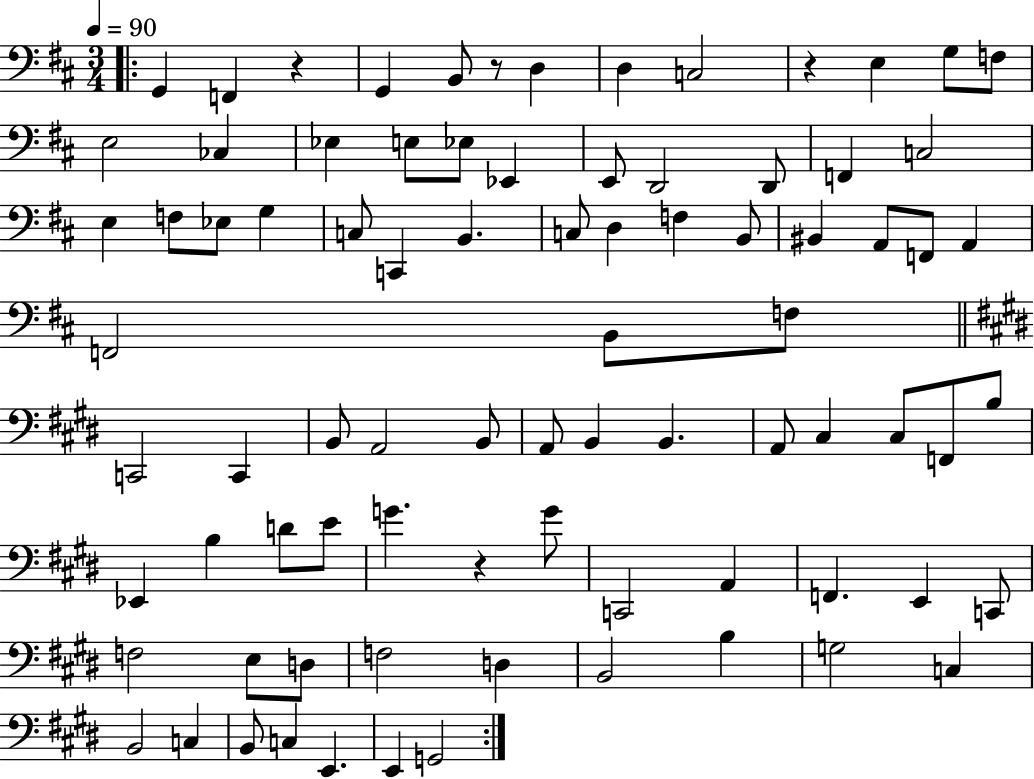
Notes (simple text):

G2/q F2/q R/q G2/q B2/e R/e D3/q D3/q C3/h R/q E3/q G3/e F3/e E3/h Cb3/q Eb3/q E3/e Eb3/e Eb2/q E2/e D2/h D2/e F2/q C3/h E3/q F3/e Eb3/e G3/q C3/e C2/q B2/q. C3/e D3/q F3/q B2/e B#2/q A2/e F2/e A2/q F2/h B2/e F3/e C2/h C2/q B2/e A2/h B2/e A2/e B2/q B2/q. A2/e C#3/q C#3/e F2/e B3/e Eb2/q B3/q D4/e E4/e G4/q. R/q G4/e C2/h A2/q F2/q. E2/q C2/e F3/h E3/e D3/e F3/h D3/q B2/h B3/q G3/h C3/q B2/h C3/q B2/e C3/q E2/q. E2/q G2/h